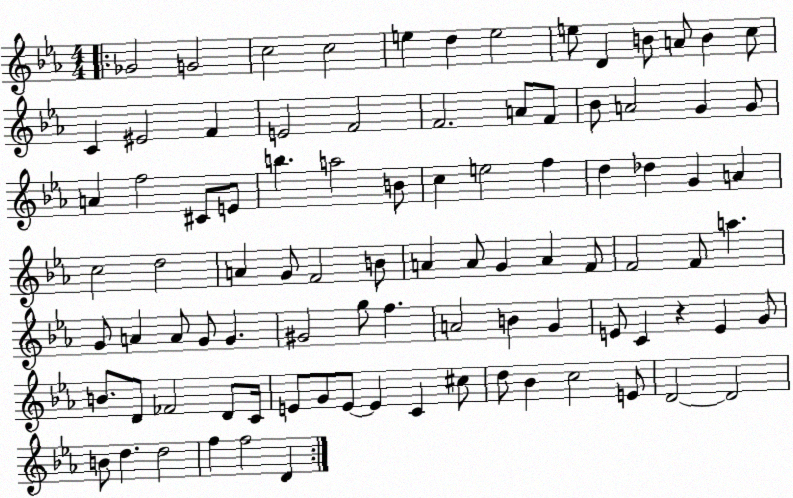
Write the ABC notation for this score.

X:1
T:
M:4/4
L:1/8
K:Eb
|: _G4 =G4 | c4 c4 | =e2 d2 =e4 | =e D2 =B =A =B2 c |
C2 ^E4 F2 | =E4 F4 | F6 =A F | B =A4 G2 G |
=A2 f4 ^C =E | =b3 =a4 =B | c2 =e4 f2 | d2 _d2 G2 =A2 |
c4 d4 | =A2 G F4 =B | =A2 =A G2 =A2 F | F4 F =a3 |
G =A2 =A G G3 | ^G4 =g f3 | =A4 =B2 G2 | =E C2 z2 =E2 G |
=B3/2 D _F4 D C/2 | =E G =E- =E2 C2 ^c | d B2 c4 =E | D4- D4 |
=B d3 d4 | f2 f4 D2 :|